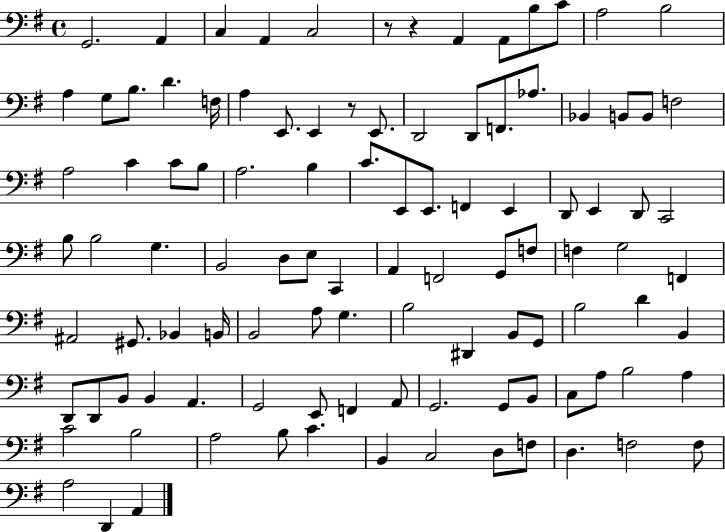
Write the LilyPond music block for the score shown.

{
  \clef bass
  \time 4/4
  \defaultTimeSignature
  \key g \major
  g,2. a,4 | c4 a,4 c2 | r8 r4 a,4 a,8 b8 c'8 | a2 b2 | \break a4 g8 b8. d'4. f16 | a4 e,8. e,4 r8 e,8. | d,2 d,8 f,8. aes8. | bes,4 b,8 b,8 f2 | \break a2 c'4 c'8 b8 | a2. b4 | c'8. e,8 e,8. f,4 e,4 | d,8 e,4 d,8 c,2 | \break b8 b2 g4. | b,2 d8 e8 c,4 | a,4 f,2 g,8 f8 | f4 g2 f,4 | \break ais,2 gis,8. bes,4 b,16 | b,2 a8 g4. | b2 dis,4 b,8 g,8 | b2 d'4 b,4 | \break d,8 d,8 b,8 b,4 a,4. | g,2 e,8 f,4 a,8 | g,2. g,8 b,8 | c8 a8 b2 a4 | \break c'2 b2 | a2 b8 c'4. | b,4 c2 d8 f8 | d4. f2 f8 | \break a2 d,4 a,4 | \bar "|."
}